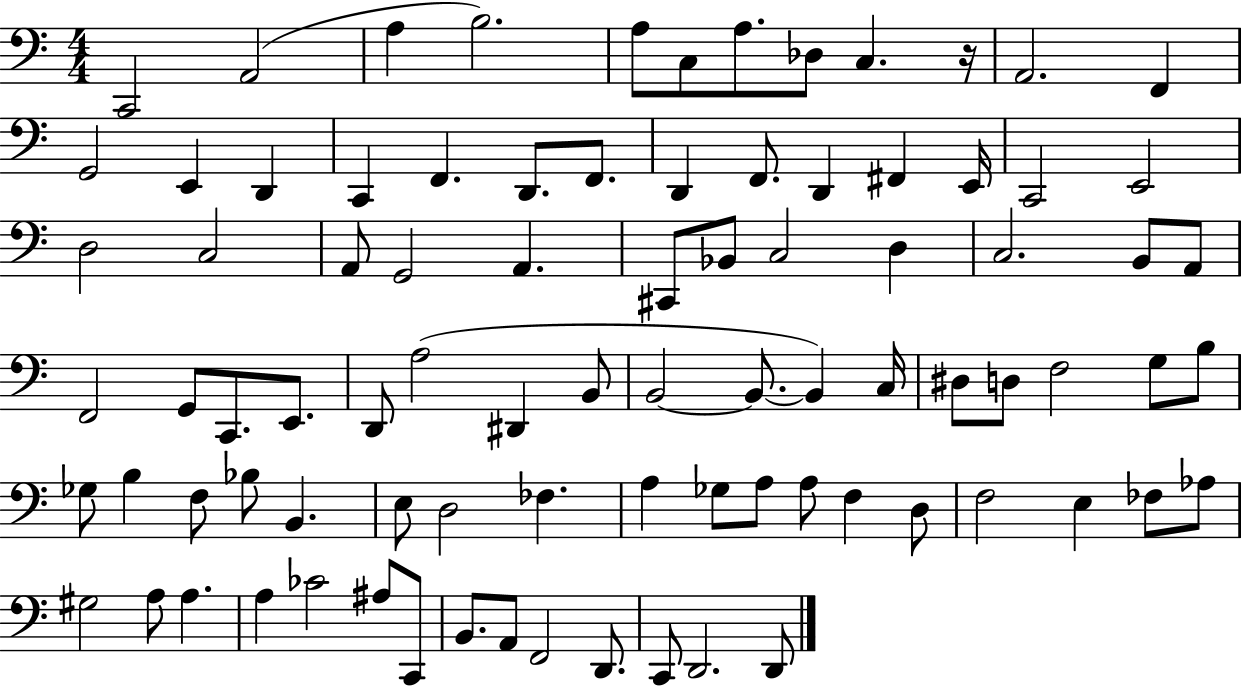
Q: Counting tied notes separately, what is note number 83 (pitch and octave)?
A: D2